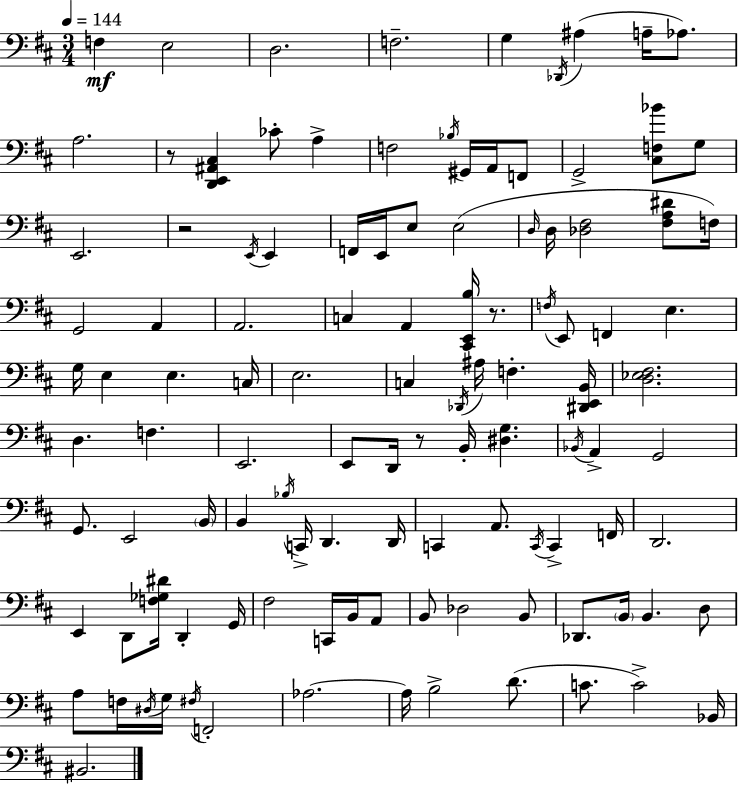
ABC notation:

X:1
T:
M:3/4
L:1/8
Q:1/4=144
K:D clef=bass
!mf!=F,2 E,4 | D,6 | !tenuto!=F,6 | G,2 {/_D,,/2} (^A,2 !tenuto!=A,/2 _A,3/2) |
A,6 | z [D,,E,,^A,,C,]2 ._C !accent!=A,2 | =F,4 {/_B,/2} ^G,,/2 A,,/2 =F,, | !accent!G,,4 [C,=F,_B] G, |
E,,6 | z4 {/E,,/2} E,,2 | =F,,/2 E,,/2 E, (E,4 | {D,/2} D,/2 [_D,F,]4 [F,A,^D] =F,/2) |
G,,4 A,,2 | A,,6 | =C,2 A,,2 [^C,,E,,B,]/2 z3/2 | {/=F,/2} E,, =F,,2 E,3 |
G,/2 E,2 E,3 =C,/2 | E,6 | =C,2 {/_D,,/2} ^A,/2 .=F,3 [^D,,E,,B,,]/2 | [D,_E,F,]6 |
D,3 =F,3 | E,,6 | E,, D,,/2 z .B,,/2 [^D,G,]3 | {/_B,,/2} !accent!A,,2 G,,4 |
G,,3/2 E,,4 B,,/2 | B,,2 {/_B,/2} !accent!=C,,/2 D,,3 D,,/2 | =C,,2 A,,3/2 {/=C,,/2} !accent!=C,,2 =F,,/2 | D,,6 |
E,,2 D,, [=F,_G,^D]/2 .=D,,2 =G,,/2 | F,4 =C,,/2 B,,/2 A,, | B,, _D,4 B,, | _D,,3/2 B,,/2 B,,3 =D, |
A, =F,/2 {/^D,/2} G,/2 {/^F,/2} .=F,,4 | _A,6- | _A,/2 !accent!B,4 (D3/2 | =C3/2 !accent!=C4) _B,,/2 |
^B,,6 |]